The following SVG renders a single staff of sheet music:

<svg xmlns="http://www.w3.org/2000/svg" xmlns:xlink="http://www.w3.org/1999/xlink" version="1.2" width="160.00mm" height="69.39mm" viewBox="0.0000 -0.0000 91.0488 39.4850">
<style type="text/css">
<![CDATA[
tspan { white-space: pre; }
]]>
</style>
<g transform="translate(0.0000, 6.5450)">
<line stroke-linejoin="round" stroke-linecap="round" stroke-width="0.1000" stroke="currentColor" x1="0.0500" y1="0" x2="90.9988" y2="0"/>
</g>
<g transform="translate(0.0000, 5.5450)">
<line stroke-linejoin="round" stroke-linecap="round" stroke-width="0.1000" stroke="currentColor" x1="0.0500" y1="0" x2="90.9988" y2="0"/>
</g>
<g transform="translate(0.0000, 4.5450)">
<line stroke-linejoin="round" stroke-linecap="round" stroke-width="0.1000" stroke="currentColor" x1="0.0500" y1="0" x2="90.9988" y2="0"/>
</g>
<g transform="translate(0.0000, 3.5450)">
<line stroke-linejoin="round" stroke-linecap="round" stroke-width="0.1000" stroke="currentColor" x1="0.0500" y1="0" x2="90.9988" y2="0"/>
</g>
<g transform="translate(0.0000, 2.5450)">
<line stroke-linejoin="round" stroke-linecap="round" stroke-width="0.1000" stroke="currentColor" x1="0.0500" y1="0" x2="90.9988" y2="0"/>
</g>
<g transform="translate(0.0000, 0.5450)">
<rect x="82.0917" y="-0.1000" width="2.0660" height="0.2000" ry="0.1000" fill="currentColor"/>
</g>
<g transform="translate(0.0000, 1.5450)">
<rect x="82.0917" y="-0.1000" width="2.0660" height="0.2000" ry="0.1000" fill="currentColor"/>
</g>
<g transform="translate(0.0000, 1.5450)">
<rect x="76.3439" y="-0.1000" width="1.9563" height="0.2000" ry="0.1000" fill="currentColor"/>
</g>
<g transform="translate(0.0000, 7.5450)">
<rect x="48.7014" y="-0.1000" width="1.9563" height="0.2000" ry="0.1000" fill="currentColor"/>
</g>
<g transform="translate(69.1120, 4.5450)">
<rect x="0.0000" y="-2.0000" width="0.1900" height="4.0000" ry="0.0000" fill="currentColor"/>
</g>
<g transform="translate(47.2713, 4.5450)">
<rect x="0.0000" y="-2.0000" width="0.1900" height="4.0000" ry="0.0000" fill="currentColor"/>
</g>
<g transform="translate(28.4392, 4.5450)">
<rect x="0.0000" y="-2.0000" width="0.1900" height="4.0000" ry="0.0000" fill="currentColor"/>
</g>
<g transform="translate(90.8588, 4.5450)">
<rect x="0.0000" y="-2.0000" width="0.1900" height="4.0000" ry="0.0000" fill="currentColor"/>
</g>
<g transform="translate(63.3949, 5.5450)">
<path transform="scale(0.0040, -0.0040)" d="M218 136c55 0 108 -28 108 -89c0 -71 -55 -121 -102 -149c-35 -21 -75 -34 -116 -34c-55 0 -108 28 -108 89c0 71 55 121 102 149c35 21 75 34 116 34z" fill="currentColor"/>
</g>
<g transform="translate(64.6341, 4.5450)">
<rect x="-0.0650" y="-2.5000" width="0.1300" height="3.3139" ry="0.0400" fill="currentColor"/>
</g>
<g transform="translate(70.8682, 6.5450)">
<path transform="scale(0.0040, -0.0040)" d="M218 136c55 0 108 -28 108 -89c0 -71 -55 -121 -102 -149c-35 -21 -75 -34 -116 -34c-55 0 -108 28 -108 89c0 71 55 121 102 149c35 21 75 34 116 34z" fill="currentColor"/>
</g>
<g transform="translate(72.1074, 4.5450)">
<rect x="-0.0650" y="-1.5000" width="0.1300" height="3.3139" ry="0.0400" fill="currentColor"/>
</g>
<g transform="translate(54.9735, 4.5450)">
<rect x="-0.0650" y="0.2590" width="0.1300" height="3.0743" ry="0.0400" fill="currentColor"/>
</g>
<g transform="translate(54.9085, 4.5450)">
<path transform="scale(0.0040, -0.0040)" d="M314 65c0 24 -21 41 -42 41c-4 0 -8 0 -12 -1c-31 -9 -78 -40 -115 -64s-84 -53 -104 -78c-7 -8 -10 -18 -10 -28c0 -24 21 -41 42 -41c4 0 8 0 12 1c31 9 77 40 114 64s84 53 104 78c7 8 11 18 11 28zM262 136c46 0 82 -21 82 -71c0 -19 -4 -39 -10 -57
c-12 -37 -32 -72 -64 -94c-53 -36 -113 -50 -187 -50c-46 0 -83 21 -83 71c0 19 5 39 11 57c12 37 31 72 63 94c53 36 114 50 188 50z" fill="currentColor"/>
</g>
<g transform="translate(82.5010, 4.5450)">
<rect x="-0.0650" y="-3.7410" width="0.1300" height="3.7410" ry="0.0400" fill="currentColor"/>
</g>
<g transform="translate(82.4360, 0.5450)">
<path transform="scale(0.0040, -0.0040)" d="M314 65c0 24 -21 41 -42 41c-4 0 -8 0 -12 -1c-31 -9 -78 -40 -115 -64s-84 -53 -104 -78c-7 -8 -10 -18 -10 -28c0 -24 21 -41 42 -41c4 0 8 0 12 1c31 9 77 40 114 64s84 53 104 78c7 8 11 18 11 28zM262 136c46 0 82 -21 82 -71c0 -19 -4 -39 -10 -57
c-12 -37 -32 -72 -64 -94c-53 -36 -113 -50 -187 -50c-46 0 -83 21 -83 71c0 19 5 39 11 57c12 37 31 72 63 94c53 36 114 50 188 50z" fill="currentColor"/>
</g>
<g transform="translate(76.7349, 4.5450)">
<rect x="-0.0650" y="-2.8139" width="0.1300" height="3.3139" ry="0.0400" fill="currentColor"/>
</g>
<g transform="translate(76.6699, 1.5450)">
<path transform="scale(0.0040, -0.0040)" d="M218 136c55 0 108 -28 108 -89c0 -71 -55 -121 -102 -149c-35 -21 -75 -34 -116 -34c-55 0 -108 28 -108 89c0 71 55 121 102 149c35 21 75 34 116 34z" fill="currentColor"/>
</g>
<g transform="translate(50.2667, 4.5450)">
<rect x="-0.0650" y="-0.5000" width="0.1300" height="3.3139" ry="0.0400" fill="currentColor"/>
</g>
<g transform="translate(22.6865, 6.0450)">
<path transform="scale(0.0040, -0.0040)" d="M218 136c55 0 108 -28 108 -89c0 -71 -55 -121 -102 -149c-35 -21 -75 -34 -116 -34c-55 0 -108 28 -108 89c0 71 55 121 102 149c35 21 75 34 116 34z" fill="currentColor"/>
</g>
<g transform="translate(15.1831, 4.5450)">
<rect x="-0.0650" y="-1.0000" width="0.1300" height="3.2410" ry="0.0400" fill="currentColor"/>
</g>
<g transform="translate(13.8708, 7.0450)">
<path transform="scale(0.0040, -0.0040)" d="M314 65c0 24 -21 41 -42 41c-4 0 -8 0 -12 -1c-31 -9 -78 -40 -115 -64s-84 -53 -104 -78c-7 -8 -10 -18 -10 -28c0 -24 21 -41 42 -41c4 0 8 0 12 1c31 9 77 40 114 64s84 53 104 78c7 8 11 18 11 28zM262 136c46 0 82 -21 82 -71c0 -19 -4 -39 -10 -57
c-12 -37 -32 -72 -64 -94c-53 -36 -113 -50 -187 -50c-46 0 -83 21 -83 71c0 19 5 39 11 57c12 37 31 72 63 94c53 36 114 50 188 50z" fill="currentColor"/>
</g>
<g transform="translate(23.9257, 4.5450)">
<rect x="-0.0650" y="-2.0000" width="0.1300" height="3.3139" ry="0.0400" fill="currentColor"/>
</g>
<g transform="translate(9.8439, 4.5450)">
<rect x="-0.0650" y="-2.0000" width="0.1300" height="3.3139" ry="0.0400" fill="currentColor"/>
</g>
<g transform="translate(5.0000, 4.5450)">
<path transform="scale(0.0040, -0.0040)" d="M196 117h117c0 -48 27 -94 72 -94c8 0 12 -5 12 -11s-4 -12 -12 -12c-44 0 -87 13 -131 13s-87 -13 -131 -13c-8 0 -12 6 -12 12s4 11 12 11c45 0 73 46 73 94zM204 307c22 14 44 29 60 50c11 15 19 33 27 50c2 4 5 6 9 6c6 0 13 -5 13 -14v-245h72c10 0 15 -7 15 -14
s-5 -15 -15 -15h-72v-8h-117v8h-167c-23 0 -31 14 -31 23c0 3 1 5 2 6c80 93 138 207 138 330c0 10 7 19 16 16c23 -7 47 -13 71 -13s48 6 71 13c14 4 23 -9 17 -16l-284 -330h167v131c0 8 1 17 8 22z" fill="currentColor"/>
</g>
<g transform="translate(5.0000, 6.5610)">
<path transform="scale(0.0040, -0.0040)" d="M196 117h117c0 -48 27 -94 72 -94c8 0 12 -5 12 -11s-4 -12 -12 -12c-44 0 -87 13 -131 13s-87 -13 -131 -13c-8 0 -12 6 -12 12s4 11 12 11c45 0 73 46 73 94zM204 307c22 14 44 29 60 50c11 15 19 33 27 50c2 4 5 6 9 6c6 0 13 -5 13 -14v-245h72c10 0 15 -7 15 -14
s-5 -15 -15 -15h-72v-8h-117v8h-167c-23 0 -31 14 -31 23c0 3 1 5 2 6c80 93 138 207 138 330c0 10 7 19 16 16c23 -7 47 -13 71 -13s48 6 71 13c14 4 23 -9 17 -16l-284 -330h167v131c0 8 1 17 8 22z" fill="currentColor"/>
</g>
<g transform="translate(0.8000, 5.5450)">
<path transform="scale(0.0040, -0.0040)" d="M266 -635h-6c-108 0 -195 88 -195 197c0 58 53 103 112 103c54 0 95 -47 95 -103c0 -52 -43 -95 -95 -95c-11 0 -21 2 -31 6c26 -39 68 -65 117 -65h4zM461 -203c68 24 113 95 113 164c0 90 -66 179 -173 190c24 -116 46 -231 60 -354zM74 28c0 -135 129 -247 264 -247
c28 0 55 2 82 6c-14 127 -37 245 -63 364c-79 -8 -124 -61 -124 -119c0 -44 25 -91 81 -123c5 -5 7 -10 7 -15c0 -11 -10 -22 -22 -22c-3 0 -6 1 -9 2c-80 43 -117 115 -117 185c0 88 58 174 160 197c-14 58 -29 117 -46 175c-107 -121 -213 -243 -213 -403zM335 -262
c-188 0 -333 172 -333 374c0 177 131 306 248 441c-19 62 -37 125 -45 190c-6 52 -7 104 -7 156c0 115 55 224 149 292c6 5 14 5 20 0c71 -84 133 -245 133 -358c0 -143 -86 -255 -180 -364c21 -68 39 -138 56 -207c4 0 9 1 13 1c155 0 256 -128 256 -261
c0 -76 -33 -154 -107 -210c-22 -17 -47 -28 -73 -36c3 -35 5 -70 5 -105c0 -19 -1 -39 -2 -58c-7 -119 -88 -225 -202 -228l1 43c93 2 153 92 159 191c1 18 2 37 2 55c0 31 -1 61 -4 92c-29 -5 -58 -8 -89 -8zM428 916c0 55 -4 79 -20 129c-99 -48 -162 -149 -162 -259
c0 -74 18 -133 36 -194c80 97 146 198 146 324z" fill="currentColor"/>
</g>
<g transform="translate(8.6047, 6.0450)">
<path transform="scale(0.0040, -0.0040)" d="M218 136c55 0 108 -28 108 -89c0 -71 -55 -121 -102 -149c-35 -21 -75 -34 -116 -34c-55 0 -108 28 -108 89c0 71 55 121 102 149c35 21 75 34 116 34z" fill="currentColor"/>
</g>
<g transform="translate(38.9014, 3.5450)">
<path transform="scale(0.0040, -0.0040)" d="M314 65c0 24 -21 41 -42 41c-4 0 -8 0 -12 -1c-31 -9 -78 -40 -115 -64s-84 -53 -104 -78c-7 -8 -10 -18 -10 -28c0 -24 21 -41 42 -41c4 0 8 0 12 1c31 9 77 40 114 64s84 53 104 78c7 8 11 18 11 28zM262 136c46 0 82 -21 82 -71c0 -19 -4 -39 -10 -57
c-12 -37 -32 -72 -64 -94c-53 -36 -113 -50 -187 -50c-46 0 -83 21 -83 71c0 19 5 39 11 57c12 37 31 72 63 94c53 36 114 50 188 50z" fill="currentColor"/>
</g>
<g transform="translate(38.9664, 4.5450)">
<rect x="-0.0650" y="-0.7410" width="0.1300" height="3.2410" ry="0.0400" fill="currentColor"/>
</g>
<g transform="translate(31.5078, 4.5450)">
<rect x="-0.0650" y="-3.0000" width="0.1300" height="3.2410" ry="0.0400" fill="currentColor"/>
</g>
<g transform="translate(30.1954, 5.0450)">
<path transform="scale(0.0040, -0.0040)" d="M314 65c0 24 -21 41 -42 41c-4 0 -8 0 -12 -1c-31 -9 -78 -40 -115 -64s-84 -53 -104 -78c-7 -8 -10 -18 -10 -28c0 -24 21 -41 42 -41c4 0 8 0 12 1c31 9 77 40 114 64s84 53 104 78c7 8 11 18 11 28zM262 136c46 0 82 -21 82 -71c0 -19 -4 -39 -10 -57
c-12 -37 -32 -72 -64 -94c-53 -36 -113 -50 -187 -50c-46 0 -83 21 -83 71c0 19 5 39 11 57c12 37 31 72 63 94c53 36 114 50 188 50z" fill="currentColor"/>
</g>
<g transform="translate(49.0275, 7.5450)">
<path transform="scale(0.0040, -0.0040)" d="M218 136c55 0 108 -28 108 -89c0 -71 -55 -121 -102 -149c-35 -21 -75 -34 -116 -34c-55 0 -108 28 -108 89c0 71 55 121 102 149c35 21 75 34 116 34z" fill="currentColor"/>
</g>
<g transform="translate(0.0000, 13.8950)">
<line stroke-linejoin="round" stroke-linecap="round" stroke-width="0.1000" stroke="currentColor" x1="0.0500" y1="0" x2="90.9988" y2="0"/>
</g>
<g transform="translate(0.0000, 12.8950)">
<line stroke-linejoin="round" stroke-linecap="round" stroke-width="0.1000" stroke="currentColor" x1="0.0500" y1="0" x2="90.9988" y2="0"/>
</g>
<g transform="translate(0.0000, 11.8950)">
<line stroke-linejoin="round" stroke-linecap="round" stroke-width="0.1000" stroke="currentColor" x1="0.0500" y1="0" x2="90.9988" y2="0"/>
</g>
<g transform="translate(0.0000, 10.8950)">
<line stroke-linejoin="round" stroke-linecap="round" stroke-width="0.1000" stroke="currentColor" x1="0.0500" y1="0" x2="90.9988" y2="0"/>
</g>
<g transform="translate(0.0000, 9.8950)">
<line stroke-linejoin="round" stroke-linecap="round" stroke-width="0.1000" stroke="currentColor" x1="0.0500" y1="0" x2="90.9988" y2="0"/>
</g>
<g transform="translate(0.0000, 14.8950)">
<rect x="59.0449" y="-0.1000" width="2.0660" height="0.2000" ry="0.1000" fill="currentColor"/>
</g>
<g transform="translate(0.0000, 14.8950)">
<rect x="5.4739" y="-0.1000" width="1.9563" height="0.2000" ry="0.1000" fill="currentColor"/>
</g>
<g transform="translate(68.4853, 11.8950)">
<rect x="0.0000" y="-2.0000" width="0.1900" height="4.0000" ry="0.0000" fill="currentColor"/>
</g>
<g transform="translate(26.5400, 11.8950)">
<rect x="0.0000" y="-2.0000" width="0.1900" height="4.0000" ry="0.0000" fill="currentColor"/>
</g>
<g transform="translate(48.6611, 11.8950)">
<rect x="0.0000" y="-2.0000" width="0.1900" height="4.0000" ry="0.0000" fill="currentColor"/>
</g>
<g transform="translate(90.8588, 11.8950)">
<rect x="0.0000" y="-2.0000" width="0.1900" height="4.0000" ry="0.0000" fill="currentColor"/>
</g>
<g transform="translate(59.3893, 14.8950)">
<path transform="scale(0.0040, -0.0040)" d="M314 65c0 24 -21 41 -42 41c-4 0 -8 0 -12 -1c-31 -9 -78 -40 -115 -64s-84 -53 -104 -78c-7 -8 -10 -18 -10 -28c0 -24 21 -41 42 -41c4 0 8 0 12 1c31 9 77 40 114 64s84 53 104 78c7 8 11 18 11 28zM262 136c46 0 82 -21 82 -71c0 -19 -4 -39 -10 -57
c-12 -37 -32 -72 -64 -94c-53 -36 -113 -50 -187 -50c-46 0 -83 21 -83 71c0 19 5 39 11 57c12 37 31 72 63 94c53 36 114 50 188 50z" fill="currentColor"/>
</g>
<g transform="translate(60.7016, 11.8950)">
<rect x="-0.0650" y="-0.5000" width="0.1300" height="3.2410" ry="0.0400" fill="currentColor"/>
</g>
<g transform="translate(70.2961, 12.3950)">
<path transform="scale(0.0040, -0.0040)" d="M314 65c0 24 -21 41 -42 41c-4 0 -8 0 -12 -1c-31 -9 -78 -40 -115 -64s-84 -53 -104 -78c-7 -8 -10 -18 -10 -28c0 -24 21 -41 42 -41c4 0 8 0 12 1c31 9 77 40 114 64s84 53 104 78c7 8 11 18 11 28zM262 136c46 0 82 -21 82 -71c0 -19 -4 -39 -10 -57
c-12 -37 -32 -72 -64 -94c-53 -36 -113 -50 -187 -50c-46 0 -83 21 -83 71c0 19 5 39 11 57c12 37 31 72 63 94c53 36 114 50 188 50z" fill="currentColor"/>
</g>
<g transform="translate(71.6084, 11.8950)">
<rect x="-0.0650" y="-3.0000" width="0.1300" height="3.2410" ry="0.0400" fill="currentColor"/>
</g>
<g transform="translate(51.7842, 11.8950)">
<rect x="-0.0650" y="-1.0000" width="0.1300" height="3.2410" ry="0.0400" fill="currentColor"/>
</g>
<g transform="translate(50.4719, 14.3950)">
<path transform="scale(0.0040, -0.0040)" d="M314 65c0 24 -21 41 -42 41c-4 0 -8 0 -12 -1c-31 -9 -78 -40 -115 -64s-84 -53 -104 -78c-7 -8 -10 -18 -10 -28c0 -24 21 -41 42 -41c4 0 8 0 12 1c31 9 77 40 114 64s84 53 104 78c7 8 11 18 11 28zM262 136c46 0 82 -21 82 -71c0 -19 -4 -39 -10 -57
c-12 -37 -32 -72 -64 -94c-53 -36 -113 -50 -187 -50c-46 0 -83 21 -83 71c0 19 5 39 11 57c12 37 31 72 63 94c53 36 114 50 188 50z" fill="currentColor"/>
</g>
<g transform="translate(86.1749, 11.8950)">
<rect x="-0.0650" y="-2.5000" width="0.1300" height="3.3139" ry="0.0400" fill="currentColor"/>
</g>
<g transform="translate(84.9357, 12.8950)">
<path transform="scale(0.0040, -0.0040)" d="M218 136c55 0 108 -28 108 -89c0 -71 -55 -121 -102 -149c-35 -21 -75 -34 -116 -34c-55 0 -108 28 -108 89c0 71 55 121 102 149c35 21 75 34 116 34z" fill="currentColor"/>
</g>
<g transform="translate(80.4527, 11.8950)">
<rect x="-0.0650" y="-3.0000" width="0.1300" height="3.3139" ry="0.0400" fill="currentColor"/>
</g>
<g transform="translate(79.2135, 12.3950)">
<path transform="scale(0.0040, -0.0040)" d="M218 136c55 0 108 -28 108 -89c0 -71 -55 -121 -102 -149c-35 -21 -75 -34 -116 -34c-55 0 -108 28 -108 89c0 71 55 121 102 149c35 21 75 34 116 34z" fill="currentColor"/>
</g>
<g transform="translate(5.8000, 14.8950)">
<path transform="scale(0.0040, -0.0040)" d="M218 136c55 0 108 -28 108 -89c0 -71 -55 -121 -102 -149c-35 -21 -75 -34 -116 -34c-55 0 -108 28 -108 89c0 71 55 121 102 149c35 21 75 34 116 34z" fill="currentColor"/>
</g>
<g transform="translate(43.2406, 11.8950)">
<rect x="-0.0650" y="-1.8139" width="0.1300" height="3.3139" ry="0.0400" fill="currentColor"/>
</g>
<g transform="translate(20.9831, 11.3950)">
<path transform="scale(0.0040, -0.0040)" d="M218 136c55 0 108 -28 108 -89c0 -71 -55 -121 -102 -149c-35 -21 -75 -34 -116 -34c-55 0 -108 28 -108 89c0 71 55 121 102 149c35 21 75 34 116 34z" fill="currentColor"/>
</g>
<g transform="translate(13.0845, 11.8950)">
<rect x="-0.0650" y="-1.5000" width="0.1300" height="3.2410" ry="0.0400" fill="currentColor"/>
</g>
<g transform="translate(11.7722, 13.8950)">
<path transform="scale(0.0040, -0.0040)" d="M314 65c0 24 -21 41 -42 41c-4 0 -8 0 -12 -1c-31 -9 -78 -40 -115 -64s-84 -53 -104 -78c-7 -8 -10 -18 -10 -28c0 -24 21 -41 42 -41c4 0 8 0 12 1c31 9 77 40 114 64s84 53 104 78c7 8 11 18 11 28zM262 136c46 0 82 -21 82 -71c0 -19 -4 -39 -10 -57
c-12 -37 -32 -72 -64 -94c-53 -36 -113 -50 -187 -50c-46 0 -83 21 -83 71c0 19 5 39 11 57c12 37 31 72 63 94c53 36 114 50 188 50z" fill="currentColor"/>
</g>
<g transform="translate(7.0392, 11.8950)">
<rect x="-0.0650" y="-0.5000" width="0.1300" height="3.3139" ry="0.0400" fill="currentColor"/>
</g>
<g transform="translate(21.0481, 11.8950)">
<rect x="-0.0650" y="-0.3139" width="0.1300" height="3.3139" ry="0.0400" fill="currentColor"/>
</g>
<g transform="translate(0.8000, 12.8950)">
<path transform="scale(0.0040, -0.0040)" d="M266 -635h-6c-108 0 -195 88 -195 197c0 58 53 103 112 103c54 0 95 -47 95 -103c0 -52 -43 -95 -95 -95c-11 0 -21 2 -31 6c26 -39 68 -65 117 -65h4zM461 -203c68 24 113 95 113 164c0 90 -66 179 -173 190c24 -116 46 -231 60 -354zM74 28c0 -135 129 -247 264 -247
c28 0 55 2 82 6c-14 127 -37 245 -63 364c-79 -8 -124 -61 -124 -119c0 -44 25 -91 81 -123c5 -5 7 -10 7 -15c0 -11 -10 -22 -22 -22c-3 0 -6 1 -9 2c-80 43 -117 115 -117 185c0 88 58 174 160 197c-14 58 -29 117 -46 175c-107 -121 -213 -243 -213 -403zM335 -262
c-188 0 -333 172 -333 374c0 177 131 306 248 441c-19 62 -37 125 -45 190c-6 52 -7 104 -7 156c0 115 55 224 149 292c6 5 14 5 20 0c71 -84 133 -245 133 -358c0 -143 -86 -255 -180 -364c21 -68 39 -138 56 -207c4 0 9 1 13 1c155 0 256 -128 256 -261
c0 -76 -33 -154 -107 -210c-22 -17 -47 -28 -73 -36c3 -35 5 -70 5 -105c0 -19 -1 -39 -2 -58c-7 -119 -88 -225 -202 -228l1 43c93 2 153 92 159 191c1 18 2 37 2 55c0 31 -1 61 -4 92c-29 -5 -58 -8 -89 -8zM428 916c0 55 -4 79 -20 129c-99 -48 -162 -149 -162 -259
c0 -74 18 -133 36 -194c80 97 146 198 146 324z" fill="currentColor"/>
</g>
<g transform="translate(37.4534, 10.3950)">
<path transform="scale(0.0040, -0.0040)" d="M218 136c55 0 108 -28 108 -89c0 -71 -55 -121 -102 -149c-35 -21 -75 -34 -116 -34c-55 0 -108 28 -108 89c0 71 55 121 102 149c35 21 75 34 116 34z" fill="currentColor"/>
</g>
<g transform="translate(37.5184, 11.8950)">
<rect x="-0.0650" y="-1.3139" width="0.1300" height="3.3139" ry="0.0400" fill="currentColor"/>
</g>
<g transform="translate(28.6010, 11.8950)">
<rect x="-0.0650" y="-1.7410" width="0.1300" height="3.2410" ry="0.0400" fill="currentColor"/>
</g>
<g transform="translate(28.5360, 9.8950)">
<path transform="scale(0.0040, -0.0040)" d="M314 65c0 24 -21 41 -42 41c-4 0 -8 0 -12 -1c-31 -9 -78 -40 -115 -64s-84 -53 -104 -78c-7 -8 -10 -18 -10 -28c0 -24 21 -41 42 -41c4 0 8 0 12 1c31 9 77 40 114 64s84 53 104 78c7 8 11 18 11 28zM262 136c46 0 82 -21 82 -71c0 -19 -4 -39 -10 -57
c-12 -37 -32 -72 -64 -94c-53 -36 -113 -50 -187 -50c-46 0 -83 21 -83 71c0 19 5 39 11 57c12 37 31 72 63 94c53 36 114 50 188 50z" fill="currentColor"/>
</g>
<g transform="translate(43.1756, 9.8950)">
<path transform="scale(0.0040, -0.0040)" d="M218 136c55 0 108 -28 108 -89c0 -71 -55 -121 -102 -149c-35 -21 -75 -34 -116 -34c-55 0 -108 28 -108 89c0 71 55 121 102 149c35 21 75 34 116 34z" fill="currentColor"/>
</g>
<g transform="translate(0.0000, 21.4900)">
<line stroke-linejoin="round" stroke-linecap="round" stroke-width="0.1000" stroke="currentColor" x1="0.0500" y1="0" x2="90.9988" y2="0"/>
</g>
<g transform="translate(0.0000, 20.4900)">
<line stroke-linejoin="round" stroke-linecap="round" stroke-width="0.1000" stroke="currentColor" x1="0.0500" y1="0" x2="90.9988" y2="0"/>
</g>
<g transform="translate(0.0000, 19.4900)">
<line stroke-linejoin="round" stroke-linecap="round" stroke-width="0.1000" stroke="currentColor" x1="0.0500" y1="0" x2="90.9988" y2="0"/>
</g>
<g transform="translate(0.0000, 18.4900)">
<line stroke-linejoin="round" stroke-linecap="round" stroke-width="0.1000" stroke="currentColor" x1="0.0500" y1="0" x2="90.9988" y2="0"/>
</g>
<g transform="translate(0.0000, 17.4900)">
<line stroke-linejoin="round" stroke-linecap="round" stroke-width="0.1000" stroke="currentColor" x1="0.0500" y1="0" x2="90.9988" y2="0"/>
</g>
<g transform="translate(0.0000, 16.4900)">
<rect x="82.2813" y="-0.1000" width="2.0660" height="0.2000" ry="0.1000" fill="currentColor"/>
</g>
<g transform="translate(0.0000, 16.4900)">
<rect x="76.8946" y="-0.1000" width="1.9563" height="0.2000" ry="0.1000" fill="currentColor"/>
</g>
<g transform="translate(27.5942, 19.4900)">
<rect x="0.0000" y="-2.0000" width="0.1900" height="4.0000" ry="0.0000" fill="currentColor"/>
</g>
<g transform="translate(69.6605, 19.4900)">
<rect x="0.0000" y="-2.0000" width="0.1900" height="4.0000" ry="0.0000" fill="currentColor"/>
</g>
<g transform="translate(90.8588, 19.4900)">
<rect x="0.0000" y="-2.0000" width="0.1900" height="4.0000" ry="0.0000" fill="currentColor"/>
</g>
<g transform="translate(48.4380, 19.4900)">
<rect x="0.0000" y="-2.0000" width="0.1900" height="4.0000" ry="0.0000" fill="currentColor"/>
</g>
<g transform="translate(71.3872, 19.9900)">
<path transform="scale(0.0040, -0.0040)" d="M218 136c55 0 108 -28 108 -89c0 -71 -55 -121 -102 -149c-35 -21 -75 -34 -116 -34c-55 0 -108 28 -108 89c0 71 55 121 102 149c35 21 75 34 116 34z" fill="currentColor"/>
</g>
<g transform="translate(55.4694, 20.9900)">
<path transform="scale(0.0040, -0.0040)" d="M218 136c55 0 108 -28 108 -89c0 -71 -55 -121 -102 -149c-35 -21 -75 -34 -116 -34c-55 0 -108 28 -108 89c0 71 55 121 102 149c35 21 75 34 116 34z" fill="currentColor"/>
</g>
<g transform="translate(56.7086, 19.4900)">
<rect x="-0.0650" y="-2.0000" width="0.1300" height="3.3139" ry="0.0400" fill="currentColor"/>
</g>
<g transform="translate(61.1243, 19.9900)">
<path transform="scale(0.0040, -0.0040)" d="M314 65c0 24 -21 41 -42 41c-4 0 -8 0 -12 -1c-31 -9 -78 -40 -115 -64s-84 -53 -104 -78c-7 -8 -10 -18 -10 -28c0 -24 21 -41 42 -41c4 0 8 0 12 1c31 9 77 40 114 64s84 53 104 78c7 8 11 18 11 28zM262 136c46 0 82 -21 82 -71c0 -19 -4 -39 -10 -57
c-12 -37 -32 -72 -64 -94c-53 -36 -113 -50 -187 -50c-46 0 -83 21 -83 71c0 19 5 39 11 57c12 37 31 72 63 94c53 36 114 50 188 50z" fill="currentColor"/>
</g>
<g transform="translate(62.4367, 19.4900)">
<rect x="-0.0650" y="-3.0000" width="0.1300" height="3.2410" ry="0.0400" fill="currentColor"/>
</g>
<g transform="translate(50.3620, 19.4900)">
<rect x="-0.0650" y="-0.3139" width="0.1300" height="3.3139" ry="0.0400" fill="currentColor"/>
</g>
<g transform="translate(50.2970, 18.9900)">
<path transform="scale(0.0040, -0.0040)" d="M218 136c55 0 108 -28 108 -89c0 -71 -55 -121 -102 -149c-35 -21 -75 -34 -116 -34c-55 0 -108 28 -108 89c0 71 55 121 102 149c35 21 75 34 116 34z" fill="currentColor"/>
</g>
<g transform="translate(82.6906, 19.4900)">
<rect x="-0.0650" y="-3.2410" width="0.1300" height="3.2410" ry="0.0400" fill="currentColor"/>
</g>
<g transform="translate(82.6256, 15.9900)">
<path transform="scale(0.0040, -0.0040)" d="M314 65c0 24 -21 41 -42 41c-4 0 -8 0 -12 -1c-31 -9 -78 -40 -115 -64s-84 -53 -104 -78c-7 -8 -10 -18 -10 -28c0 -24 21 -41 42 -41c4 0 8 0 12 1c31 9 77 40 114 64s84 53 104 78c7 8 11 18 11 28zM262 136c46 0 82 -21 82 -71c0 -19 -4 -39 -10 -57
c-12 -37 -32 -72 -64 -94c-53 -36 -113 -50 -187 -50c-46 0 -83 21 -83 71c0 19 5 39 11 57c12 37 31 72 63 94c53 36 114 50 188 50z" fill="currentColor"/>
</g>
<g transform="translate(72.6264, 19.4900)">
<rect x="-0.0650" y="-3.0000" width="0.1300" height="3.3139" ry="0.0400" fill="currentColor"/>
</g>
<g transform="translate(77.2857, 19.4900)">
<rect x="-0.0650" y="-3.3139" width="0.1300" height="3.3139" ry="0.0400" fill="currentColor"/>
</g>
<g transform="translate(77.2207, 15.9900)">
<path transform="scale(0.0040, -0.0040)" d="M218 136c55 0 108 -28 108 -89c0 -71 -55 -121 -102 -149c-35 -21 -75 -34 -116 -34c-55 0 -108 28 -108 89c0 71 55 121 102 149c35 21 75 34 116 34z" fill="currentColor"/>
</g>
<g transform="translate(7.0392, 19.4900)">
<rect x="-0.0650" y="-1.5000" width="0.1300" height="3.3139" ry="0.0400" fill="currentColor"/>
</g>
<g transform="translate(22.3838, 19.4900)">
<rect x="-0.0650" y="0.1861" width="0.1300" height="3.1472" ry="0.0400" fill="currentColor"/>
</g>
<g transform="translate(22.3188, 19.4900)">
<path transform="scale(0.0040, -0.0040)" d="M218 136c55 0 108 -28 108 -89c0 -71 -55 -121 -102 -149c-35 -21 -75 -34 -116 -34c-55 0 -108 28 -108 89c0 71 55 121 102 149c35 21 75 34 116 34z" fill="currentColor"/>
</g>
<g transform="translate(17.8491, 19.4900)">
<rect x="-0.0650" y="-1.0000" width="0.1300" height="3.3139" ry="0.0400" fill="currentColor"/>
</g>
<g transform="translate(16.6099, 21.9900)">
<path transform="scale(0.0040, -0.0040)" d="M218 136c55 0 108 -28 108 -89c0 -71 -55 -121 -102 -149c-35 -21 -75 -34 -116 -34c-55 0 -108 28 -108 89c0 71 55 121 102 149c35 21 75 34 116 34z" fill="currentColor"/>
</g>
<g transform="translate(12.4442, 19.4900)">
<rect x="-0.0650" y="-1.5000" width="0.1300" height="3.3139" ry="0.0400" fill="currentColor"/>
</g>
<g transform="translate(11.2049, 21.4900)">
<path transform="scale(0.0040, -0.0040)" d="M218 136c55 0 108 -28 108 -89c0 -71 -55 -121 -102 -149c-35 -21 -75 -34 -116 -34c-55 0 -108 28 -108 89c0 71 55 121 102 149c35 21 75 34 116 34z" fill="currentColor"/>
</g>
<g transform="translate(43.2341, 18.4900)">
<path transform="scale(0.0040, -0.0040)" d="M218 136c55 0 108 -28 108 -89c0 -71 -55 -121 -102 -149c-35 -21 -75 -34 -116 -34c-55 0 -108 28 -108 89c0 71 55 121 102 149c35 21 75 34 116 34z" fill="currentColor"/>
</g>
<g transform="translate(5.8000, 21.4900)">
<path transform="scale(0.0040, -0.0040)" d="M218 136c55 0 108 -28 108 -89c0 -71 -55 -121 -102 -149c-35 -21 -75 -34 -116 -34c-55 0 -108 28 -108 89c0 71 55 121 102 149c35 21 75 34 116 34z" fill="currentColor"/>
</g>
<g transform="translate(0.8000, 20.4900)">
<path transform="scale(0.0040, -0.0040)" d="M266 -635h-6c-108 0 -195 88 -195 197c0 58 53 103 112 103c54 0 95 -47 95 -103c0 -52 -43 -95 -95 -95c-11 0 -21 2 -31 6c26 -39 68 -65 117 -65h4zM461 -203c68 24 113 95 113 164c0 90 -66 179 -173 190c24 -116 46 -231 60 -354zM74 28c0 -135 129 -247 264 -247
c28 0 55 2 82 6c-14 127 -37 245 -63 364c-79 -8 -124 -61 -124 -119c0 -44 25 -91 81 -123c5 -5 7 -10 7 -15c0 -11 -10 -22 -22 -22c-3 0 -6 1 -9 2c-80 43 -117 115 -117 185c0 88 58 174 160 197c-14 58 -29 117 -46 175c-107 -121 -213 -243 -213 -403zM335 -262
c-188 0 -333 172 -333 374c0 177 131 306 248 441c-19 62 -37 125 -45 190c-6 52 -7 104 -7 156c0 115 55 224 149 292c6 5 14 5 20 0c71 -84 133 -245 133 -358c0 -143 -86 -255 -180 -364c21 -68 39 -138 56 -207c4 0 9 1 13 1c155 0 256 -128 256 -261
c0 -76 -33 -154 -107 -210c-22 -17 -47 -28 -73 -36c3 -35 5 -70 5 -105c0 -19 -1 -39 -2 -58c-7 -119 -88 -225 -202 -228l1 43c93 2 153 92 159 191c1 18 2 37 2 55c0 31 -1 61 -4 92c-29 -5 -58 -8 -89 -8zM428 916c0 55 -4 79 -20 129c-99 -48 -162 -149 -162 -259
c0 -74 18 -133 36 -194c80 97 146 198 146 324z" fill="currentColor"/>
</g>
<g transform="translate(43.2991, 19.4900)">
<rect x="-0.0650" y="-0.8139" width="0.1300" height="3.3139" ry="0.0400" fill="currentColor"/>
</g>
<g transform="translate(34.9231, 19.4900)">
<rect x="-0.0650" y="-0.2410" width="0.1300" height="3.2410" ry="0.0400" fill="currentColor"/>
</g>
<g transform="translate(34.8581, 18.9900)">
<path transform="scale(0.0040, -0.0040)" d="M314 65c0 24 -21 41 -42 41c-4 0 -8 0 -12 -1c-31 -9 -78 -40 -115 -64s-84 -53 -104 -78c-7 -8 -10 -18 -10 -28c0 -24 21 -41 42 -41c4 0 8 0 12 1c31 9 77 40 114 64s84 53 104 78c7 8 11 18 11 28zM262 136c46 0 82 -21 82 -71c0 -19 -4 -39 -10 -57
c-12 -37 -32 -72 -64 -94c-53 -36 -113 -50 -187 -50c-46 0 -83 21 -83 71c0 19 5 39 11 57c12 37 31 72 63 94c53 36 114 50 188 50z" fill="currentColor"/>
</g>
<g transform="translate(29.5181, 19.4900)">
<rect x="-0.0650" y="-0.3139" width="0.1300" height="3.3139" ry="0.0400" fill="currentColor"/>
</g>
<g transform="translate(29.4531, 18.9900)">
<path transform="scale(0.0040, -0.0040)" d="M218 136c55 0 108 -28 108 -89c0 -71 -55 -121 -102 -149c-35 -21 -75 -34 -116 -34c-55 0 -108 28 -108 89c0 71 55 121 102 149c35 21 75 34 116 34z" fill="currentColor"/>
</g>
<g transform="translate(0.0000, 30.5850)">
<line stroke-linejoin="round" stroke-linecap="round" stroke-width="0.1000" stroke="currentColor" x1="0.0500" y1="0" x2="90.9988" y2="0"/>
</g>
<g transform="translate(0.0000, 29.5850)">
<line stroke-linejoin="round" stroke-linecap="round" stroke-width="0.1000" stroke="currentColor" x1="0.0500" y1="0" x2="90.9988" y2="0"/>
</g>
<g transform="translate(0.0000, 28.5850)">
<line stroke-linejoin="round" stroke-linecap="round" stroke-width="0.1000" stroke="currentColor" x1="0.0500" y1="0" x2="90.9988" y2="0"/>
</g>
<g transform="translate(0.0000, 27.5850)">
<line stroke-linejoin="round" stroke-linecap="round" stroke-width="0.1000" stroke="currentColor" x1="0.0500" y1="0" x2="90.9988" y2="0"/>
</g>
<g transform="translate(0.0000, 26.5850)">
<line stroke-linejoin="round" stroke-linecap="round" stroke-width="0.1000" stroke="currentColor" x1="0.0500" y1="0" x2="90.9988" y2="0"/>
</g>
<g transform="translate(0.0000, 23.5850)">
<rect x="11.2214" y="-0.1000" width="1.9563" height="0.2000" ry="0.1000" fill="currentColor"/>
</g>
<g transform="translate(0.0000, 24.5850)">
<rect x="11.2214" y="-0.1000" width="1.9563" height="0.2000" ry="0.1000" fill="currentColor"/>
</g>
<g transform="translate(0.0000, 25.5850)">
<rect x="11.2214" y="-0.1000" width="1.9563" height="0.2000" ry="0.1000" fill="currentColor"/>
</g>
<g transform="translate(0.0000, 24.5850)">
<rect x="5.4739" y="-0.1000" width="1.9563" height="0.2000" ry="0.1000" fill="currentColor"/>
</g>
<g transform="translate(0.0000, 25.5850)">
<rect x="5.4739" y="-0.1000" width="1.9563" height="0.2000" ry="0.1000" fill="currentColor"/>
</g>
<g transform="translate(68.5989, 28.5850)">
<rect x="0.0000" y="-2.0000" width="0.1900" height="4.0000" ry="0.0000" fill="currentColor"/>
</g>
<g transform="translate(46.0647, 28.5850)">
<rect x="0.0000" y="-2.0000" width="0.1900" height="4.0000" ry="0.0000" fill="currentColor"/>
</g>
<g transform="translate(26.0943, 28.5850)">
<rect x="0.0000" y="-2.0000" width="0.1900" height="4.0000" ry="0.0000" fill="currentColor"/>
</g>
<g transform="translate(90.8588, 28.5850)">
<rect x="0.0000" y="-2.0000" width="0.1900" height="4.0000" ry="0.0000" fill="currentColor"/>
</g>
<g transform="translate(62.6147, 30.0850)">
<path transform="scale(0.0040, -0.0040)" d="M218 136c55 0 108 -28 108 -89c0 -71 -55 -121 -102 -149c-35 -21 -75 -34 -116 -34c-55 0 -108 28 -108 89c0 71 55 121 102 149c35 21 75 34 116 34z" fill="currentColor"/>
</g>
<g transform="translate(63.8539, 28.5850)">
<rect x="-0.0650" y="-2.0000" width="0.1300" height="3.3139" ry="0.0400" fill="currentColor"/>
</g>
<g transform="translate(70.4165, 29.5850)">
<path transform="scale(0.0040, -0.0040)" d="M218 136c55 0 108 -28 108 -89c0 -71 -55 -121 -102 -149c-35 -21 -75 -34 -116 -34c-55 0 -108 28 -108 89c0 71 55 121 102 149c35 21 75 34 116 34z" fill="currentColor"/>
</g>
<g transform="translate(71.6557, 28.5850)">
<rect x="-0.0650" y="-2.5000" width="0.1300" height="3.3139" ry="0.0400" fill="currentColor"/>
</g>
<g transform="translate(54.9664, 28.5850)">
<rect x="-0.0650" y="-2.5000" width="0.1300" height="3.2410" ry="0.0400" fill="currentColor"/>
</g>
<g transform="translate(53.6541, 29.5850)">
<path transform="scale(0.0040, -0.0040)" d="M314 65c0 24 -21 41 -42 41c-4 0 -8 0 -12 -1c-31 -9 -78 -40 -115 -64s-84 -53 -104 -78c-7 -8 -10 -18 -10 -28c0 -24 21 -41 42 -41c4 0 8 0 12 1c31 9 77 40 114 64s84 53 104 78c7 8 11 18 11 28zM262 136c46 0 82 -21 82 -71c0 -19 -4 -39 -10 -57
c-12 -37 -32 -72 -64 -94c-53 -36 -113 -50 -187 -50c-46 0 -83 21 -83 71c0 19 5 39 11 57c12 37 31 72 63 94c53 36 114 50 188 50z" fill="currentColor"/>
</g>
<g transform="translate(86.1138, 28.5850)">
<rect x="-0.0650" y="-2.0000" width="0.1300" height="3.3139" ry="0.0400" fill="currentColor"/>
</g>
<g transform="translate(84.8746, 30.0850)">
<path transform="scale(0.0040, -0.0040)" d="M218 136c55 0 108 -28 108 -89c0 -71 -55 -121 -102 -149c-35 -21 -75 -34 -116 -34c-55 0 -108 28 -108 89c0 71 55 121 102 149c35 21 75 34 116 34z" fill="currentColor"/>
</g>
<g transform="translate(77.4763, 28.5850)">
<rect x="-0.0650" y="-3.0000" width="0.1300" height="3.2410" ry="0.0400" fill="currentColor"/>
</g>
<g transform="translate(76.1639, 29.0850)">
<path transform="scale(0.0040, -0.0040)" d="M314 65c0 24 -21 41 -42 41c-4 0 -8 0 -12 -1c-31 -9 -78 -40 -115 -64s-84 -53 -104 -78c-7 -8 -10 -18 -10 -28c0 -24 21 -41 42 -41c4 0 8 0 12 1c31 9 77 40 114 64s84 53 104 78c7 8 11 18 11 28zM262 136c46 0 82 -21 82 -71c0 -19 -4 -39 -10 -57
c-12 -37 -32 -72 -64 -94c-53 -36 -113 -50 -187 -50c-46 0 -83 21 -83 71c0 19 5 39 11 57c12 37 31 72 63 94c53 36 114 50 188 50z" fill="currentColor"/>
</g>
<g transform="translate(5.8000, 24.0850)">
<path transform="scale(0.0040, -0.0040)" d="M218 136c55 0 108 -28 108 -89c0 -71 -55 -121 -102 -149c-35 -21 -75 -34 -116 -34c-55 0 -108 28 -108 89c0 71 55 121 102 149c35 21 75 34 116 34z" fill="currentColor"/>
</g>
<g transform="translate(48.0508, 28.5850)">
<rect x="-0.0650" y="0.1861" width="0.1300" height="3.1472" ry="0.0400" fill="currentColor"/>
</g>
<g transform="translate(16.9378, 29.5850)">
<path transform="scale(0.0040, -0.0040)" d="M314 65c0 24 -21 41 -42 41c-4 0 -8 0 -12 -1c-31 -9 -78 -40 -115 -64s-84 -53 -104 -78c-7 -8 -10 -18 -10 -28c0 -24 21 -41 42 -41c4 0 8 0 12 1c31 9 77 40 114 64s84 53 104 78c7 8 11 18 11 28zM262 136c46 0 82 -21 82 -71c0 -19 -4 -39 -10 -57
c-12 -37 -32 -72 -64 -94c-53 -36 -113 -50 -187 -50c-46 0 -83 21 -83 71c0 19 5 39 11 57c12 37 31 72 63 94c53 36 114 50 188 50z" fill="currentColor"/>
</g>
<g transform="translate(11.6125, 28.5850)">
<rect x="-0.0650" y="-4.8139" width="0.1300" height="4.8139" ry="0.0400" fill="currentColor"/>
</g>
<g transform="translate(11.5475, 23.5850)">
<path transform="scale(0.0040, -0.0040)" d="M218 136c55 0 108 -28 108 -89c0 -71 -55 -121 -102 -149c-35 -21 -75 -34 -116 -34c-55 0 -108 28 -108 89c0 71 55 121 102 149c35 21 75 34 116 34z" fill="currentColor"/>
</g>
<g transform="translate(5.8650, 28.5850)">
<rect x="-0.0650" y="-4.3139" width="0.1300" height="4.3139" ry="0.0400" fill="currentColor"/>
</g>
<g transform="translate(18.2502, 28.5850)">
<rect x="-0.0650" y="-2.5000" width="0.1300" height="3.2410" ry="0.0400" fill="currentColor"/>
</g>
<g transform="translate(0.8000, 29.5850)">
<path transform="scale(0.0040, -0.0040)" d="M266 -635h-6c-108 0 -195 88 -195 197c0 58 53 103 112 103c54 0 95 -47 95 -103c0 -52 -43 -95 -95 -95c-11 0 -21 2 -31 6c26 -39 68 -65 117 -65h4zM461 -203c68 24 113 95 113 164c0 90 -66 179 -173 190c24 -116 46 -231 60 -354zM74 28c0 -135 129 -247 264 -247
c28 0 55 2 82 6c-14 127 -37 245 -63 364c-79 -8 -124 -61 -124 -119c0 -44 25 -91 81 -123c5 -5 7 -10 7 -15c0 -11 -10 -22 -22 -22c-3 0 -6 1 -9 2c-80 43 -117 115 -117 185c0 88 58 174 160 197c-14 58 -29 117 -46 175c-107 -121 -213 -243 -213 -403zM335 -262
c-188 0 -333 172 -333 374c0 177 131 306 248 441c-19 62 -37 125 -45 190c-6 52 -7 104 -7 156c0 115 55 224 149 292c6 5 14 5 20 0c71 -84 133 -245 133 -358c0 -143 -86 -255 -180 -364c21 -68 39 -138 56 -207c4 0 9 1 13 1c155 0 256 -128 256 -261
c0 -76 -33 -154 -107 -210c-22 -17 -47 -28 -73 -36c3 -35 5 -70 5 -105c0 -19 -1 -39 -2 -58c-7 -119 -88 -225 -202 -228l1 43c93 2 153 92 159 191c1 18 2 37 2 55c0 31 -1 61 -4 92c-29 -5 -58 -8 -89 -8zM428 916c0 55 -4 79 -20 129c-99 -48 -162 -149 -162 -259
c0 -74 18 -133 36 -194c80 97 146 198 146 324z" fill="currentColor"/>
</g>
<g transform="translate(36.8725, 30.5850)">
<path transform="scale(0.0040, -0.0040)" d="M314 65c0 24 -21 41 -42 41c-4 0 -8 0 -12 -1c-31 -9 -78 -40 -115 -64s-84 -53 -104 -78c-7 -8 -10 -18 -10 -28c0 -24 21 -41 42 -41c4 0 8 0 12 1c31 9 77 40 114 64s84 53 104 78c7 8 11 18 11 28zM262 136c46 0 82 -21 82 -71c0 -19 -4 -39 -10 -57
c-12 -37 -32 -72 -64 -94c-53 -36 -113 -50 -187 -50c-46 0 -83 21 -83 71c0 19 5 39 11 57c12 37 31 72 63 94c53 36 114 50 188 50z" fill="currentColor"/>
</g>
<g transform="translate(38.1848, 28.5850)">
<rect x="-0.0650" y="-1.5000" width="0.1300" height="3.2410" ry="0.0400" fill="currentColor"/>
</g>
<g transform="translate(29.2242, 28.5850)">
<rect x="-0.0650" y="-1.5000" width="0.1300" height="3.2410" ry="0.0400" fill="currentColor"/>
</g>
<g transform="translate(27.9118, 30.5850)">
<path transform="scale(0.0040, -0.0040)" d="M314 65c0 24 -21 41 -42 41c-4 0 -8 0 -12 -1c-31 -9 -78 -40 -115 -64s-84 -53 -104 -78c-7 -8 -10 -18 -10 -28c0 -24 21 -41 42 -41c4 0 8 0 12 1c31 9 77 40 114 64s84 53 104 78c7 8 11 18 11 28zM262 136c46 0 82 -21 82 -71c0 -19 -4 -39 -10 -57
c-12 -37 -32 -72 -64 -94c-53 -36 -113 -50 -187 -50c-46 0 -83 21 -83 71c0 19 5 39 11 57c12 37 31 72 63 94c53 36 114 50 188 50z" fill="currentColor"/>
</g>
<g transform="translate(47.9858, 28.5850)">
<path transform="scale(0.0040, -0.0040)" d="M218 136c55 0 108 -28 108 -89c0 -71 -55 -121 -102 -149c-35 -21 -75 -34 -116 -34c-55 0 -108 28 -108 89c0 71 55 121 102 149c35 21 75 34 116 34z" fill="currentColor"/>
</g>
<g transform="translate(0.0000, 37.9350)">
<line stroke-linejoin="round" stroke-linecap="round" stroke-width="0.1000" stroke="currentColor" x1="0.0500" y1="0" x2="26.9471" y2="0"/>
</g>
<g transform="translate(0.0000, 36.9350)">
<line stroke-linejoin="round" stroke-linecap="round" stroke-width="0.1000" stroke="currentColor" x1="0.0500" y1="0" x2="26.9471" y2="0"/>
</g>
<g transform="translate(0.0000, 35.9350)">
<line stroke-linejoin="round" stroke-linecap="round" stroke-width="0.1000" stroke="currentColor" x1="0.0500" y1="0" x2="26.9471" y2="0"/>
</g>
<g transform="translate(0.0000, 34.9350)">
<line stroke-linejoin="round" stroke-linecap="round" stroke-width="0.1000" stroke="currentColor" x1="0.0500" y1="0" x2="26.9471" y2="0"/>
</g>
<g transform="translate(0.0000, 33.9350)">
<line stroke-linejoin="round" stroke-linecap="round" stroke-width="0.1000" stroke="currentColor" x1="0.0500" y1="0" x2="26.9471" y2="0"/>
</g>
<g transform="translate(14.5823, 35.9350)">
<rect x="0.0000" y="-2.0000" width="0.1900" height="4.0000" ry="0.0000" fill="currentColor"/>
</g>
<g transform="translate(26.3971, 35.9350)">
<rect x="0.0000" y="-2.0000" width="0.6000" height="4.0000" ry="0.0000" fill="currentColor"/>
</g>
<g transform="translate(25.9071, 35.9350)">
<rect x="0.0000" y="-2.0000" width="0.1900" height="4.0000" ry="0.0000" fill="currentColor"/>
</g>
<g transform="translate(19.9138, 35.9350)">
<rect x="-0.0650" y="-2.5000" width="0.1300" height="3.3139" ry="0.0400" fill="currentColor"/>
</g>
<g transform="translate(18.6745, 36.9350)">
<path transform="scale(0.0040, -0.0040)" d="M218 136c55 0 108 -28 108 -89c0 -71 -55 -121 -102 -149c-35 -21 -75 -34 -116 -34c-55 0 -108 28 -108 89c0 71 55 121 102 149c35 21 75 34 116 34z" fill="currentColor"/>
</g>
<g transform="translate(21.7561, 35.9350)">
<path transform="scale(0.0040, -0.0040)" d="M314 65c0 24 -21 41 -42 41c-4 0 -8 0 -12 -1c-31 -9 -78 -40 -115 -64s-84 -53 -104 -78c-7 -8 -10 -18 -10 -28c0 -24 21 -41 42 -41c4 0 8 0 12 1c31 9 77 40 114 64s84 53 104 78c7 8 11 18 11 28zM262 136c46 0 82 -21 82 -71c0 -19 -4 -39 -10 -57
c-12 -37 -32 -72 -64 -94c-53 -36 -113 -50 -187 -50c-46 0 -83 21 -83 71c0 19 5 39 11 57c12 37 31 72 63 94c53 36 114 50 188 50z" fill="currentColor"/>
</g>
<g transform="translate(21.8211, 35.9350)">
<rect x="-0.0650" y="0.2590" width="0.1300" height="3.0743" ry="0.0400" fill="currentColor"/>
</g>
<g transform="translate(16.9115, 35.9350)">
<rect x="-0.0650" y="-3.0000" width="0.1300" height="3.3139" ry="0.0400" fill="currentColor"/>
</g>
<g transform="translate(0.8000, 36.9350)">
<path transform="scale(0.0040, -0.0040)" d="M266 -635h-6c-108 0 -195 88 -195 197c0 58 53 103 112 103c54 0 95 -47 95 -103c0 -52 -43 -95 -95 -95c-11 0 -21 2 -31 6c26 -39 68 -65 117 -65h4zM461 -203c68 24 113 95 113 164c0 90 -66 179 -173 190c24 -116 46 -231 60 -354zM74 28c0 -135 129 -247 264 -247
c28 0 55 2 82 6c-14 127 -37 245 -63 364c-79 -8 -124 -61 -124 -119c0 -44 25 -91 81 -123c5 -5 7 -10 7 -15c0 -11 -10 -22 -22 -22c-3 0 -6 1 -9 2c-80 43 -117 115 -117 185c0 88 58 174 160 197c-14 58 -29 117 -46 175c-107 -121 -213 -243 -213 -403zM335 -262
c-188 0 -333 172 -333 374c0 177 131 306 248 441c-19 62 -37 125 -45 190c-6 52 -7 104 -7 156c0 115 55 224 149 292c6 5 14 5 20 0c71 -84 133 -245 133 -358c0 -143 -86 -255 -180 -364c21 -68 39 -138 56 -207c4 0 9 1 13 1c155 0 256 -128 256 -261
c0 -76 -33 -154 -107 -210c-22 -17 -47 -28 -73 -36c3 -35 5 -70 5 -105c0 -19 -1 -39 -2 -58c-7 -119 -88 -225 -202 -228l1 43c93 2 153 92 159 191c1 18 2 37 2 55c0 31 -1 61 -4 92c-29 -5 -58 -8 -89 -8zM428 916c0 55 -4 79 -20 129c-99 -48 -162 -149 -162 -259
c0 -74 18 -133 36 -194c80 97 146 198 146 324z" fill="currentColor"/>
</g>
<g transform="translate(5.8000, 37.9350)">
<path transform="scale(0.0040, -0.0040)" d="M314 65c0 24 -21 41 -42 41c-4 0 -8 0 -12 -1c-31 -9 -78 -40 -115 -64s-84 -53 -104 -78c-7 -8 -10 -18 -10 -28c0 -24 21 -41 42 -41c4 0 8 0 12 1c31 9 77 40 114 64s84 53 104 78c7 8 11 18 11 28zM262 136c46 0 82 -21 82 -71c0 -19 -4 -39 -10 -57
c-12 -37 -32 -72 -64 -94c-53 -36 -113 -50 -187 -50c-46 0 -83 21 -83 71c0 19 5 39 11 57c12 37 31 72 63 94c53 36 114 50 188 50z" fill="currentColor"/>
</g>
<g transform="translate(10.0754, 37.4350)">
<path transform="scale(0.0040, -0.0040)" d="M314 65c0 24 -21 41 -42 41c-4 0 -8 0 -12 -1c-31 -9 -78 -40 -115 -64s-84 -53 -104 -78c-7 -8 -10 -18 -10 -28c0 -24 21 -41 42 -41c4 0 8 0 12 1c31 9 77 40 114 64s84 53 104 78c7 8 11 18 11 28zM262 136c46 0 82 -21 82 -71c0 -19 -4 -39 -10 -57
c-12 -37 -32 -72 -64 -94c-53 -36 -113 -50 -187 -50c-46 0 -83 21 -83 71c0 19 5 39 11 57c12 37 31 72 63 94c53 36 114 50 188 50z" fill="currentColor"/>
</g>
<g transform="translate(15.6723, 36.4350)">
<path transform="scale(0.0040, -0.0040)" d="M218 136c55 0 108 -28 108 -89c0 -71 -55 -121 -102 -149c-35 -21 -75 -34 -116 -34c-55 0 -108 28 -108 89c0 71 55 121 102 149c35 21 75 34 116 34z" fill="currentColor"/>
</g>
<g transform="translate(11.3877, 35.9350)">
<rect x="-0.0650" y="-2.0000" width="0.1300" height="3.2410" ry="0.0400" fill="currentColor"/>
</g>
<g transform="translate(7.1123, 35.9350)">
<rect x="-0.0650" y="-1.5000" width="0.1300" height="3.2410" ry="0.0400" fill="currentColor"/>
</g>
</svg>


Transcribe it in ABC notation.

X:1
T:
M:4/4
L:1/8
K:C
F2 D4 F2 | A4 d4 | C2 B4 G2 | E2 a2 c'4 |
C2 E4 c2 | f4 e2 f2 | D4 C4 | A4 A2 G2 |
E2 E2 D2 B2 | c2 c4 d2 | c2 F2 A4 | A2 b2 b4 |
d'2 e'2 G4 | E4 E4 | B2 G4 F2 | G2 A4 F2 |
E4 F4 | A2 G2 B4 |]